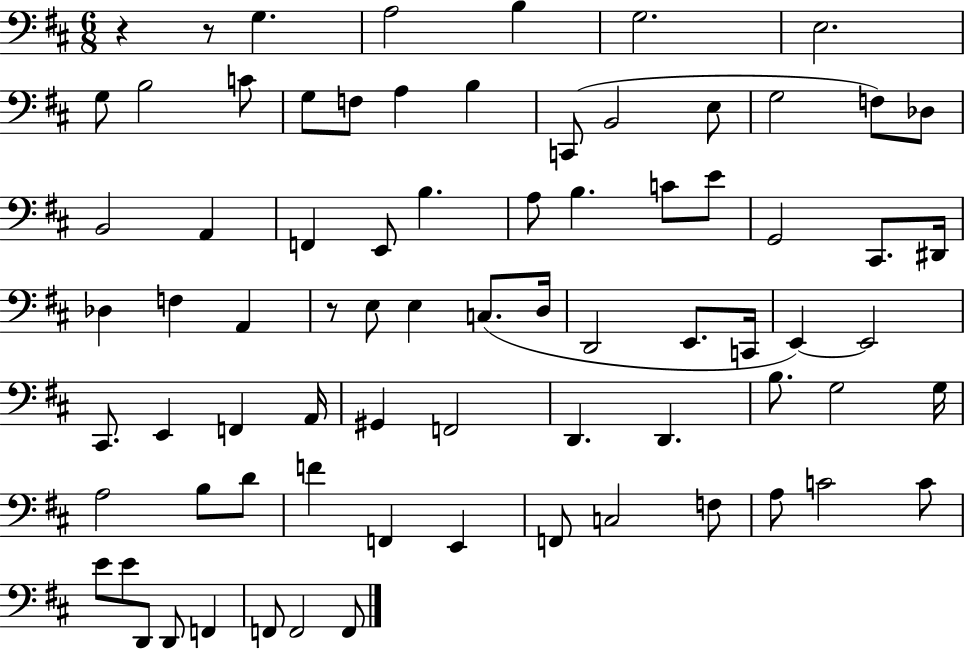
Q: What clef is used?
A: bass